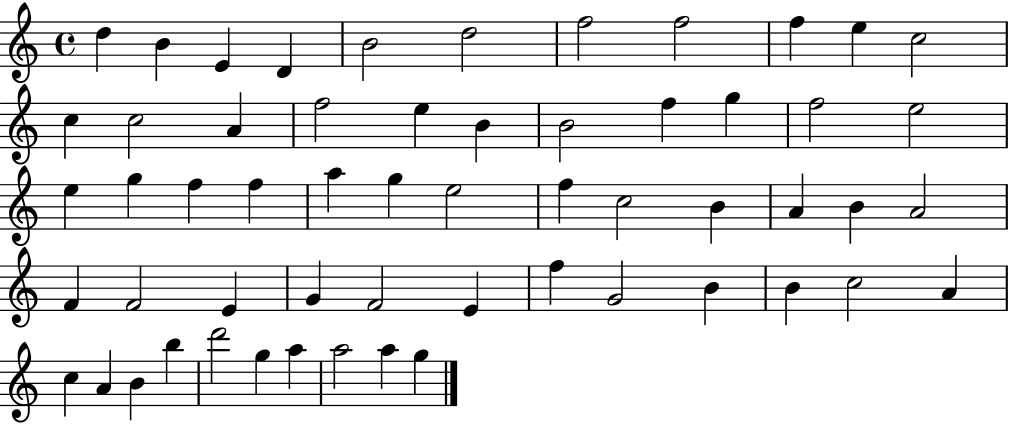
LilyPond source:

{
  \clef treble
  \time 4/4
  \defaultTimeSignature
  \key c \major
  d''4 b'4 e'4 d'4 | b'2 d''2 | f''2 f''2 | f''4 e''4 c''2 | \break c''4 c''2 a'4 | f''2 e''4 b'4 | b'2 f''4 g''4 | f''2 e''2 | \break e''4 g''4 f''4 f''4 | a''4 g''4 e''2 | f''4 c''2 b'4 | a'4 b'4 a'2 | \break f'4 f'2 e'4 | g'4 f'2 e'4 | f''4 g'2 b'4 | b'4 c''2 a'4 | \break c''4 a'4 b'4 b''4 | d'''2 g''4 a''4 | a''2 a''4 g''4 | \bar "|."
}